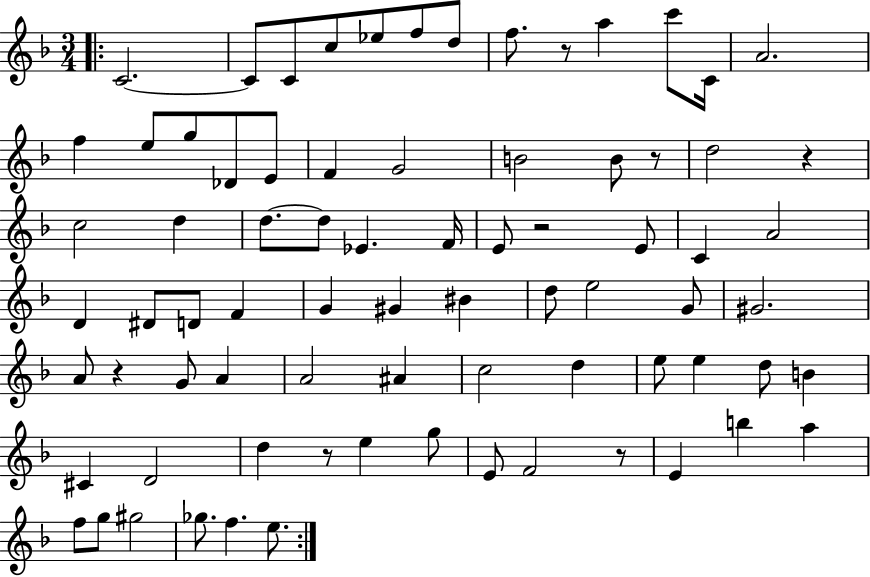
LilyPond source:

{
  \clef treble
  \numericTimeSignature
  \time 3/4
  \key f \major
  \repeat volta 2 { \bar ".|:" c'2.~ | c'8 c'8 c''8 ees''8 f''8 d''8 | f''8. r8 a''4 c'''8 c'16 | a'2. | \break f''4 e''8 g''8 des'8 e'8 | f'4 g'2 | b'2 b'8 r8 | d''2 r4 | \break c''2 d''4 | d''8.~ d''8 ees'4. f'16 | e'8 r2 e'8 | c'4 a'2 | \break d'4 dis'8 d'8 f'4 | g'4 gis'4 bis'4 | d''8 e''2 g'8 | gis'2. | \break a'8 r4 g'8 a'4 | a'2 ais'4 | c''2 d''4 | e''8 e''4 d''8 b'4 | \break cis'4 d'2 | d''4 r8 e''4 g''8 | e'8 f'2 r8 | e'4 b''4 a''4 | \break f''8 g''8 gis''2 | ges''8. f''4. e''8. | }
}